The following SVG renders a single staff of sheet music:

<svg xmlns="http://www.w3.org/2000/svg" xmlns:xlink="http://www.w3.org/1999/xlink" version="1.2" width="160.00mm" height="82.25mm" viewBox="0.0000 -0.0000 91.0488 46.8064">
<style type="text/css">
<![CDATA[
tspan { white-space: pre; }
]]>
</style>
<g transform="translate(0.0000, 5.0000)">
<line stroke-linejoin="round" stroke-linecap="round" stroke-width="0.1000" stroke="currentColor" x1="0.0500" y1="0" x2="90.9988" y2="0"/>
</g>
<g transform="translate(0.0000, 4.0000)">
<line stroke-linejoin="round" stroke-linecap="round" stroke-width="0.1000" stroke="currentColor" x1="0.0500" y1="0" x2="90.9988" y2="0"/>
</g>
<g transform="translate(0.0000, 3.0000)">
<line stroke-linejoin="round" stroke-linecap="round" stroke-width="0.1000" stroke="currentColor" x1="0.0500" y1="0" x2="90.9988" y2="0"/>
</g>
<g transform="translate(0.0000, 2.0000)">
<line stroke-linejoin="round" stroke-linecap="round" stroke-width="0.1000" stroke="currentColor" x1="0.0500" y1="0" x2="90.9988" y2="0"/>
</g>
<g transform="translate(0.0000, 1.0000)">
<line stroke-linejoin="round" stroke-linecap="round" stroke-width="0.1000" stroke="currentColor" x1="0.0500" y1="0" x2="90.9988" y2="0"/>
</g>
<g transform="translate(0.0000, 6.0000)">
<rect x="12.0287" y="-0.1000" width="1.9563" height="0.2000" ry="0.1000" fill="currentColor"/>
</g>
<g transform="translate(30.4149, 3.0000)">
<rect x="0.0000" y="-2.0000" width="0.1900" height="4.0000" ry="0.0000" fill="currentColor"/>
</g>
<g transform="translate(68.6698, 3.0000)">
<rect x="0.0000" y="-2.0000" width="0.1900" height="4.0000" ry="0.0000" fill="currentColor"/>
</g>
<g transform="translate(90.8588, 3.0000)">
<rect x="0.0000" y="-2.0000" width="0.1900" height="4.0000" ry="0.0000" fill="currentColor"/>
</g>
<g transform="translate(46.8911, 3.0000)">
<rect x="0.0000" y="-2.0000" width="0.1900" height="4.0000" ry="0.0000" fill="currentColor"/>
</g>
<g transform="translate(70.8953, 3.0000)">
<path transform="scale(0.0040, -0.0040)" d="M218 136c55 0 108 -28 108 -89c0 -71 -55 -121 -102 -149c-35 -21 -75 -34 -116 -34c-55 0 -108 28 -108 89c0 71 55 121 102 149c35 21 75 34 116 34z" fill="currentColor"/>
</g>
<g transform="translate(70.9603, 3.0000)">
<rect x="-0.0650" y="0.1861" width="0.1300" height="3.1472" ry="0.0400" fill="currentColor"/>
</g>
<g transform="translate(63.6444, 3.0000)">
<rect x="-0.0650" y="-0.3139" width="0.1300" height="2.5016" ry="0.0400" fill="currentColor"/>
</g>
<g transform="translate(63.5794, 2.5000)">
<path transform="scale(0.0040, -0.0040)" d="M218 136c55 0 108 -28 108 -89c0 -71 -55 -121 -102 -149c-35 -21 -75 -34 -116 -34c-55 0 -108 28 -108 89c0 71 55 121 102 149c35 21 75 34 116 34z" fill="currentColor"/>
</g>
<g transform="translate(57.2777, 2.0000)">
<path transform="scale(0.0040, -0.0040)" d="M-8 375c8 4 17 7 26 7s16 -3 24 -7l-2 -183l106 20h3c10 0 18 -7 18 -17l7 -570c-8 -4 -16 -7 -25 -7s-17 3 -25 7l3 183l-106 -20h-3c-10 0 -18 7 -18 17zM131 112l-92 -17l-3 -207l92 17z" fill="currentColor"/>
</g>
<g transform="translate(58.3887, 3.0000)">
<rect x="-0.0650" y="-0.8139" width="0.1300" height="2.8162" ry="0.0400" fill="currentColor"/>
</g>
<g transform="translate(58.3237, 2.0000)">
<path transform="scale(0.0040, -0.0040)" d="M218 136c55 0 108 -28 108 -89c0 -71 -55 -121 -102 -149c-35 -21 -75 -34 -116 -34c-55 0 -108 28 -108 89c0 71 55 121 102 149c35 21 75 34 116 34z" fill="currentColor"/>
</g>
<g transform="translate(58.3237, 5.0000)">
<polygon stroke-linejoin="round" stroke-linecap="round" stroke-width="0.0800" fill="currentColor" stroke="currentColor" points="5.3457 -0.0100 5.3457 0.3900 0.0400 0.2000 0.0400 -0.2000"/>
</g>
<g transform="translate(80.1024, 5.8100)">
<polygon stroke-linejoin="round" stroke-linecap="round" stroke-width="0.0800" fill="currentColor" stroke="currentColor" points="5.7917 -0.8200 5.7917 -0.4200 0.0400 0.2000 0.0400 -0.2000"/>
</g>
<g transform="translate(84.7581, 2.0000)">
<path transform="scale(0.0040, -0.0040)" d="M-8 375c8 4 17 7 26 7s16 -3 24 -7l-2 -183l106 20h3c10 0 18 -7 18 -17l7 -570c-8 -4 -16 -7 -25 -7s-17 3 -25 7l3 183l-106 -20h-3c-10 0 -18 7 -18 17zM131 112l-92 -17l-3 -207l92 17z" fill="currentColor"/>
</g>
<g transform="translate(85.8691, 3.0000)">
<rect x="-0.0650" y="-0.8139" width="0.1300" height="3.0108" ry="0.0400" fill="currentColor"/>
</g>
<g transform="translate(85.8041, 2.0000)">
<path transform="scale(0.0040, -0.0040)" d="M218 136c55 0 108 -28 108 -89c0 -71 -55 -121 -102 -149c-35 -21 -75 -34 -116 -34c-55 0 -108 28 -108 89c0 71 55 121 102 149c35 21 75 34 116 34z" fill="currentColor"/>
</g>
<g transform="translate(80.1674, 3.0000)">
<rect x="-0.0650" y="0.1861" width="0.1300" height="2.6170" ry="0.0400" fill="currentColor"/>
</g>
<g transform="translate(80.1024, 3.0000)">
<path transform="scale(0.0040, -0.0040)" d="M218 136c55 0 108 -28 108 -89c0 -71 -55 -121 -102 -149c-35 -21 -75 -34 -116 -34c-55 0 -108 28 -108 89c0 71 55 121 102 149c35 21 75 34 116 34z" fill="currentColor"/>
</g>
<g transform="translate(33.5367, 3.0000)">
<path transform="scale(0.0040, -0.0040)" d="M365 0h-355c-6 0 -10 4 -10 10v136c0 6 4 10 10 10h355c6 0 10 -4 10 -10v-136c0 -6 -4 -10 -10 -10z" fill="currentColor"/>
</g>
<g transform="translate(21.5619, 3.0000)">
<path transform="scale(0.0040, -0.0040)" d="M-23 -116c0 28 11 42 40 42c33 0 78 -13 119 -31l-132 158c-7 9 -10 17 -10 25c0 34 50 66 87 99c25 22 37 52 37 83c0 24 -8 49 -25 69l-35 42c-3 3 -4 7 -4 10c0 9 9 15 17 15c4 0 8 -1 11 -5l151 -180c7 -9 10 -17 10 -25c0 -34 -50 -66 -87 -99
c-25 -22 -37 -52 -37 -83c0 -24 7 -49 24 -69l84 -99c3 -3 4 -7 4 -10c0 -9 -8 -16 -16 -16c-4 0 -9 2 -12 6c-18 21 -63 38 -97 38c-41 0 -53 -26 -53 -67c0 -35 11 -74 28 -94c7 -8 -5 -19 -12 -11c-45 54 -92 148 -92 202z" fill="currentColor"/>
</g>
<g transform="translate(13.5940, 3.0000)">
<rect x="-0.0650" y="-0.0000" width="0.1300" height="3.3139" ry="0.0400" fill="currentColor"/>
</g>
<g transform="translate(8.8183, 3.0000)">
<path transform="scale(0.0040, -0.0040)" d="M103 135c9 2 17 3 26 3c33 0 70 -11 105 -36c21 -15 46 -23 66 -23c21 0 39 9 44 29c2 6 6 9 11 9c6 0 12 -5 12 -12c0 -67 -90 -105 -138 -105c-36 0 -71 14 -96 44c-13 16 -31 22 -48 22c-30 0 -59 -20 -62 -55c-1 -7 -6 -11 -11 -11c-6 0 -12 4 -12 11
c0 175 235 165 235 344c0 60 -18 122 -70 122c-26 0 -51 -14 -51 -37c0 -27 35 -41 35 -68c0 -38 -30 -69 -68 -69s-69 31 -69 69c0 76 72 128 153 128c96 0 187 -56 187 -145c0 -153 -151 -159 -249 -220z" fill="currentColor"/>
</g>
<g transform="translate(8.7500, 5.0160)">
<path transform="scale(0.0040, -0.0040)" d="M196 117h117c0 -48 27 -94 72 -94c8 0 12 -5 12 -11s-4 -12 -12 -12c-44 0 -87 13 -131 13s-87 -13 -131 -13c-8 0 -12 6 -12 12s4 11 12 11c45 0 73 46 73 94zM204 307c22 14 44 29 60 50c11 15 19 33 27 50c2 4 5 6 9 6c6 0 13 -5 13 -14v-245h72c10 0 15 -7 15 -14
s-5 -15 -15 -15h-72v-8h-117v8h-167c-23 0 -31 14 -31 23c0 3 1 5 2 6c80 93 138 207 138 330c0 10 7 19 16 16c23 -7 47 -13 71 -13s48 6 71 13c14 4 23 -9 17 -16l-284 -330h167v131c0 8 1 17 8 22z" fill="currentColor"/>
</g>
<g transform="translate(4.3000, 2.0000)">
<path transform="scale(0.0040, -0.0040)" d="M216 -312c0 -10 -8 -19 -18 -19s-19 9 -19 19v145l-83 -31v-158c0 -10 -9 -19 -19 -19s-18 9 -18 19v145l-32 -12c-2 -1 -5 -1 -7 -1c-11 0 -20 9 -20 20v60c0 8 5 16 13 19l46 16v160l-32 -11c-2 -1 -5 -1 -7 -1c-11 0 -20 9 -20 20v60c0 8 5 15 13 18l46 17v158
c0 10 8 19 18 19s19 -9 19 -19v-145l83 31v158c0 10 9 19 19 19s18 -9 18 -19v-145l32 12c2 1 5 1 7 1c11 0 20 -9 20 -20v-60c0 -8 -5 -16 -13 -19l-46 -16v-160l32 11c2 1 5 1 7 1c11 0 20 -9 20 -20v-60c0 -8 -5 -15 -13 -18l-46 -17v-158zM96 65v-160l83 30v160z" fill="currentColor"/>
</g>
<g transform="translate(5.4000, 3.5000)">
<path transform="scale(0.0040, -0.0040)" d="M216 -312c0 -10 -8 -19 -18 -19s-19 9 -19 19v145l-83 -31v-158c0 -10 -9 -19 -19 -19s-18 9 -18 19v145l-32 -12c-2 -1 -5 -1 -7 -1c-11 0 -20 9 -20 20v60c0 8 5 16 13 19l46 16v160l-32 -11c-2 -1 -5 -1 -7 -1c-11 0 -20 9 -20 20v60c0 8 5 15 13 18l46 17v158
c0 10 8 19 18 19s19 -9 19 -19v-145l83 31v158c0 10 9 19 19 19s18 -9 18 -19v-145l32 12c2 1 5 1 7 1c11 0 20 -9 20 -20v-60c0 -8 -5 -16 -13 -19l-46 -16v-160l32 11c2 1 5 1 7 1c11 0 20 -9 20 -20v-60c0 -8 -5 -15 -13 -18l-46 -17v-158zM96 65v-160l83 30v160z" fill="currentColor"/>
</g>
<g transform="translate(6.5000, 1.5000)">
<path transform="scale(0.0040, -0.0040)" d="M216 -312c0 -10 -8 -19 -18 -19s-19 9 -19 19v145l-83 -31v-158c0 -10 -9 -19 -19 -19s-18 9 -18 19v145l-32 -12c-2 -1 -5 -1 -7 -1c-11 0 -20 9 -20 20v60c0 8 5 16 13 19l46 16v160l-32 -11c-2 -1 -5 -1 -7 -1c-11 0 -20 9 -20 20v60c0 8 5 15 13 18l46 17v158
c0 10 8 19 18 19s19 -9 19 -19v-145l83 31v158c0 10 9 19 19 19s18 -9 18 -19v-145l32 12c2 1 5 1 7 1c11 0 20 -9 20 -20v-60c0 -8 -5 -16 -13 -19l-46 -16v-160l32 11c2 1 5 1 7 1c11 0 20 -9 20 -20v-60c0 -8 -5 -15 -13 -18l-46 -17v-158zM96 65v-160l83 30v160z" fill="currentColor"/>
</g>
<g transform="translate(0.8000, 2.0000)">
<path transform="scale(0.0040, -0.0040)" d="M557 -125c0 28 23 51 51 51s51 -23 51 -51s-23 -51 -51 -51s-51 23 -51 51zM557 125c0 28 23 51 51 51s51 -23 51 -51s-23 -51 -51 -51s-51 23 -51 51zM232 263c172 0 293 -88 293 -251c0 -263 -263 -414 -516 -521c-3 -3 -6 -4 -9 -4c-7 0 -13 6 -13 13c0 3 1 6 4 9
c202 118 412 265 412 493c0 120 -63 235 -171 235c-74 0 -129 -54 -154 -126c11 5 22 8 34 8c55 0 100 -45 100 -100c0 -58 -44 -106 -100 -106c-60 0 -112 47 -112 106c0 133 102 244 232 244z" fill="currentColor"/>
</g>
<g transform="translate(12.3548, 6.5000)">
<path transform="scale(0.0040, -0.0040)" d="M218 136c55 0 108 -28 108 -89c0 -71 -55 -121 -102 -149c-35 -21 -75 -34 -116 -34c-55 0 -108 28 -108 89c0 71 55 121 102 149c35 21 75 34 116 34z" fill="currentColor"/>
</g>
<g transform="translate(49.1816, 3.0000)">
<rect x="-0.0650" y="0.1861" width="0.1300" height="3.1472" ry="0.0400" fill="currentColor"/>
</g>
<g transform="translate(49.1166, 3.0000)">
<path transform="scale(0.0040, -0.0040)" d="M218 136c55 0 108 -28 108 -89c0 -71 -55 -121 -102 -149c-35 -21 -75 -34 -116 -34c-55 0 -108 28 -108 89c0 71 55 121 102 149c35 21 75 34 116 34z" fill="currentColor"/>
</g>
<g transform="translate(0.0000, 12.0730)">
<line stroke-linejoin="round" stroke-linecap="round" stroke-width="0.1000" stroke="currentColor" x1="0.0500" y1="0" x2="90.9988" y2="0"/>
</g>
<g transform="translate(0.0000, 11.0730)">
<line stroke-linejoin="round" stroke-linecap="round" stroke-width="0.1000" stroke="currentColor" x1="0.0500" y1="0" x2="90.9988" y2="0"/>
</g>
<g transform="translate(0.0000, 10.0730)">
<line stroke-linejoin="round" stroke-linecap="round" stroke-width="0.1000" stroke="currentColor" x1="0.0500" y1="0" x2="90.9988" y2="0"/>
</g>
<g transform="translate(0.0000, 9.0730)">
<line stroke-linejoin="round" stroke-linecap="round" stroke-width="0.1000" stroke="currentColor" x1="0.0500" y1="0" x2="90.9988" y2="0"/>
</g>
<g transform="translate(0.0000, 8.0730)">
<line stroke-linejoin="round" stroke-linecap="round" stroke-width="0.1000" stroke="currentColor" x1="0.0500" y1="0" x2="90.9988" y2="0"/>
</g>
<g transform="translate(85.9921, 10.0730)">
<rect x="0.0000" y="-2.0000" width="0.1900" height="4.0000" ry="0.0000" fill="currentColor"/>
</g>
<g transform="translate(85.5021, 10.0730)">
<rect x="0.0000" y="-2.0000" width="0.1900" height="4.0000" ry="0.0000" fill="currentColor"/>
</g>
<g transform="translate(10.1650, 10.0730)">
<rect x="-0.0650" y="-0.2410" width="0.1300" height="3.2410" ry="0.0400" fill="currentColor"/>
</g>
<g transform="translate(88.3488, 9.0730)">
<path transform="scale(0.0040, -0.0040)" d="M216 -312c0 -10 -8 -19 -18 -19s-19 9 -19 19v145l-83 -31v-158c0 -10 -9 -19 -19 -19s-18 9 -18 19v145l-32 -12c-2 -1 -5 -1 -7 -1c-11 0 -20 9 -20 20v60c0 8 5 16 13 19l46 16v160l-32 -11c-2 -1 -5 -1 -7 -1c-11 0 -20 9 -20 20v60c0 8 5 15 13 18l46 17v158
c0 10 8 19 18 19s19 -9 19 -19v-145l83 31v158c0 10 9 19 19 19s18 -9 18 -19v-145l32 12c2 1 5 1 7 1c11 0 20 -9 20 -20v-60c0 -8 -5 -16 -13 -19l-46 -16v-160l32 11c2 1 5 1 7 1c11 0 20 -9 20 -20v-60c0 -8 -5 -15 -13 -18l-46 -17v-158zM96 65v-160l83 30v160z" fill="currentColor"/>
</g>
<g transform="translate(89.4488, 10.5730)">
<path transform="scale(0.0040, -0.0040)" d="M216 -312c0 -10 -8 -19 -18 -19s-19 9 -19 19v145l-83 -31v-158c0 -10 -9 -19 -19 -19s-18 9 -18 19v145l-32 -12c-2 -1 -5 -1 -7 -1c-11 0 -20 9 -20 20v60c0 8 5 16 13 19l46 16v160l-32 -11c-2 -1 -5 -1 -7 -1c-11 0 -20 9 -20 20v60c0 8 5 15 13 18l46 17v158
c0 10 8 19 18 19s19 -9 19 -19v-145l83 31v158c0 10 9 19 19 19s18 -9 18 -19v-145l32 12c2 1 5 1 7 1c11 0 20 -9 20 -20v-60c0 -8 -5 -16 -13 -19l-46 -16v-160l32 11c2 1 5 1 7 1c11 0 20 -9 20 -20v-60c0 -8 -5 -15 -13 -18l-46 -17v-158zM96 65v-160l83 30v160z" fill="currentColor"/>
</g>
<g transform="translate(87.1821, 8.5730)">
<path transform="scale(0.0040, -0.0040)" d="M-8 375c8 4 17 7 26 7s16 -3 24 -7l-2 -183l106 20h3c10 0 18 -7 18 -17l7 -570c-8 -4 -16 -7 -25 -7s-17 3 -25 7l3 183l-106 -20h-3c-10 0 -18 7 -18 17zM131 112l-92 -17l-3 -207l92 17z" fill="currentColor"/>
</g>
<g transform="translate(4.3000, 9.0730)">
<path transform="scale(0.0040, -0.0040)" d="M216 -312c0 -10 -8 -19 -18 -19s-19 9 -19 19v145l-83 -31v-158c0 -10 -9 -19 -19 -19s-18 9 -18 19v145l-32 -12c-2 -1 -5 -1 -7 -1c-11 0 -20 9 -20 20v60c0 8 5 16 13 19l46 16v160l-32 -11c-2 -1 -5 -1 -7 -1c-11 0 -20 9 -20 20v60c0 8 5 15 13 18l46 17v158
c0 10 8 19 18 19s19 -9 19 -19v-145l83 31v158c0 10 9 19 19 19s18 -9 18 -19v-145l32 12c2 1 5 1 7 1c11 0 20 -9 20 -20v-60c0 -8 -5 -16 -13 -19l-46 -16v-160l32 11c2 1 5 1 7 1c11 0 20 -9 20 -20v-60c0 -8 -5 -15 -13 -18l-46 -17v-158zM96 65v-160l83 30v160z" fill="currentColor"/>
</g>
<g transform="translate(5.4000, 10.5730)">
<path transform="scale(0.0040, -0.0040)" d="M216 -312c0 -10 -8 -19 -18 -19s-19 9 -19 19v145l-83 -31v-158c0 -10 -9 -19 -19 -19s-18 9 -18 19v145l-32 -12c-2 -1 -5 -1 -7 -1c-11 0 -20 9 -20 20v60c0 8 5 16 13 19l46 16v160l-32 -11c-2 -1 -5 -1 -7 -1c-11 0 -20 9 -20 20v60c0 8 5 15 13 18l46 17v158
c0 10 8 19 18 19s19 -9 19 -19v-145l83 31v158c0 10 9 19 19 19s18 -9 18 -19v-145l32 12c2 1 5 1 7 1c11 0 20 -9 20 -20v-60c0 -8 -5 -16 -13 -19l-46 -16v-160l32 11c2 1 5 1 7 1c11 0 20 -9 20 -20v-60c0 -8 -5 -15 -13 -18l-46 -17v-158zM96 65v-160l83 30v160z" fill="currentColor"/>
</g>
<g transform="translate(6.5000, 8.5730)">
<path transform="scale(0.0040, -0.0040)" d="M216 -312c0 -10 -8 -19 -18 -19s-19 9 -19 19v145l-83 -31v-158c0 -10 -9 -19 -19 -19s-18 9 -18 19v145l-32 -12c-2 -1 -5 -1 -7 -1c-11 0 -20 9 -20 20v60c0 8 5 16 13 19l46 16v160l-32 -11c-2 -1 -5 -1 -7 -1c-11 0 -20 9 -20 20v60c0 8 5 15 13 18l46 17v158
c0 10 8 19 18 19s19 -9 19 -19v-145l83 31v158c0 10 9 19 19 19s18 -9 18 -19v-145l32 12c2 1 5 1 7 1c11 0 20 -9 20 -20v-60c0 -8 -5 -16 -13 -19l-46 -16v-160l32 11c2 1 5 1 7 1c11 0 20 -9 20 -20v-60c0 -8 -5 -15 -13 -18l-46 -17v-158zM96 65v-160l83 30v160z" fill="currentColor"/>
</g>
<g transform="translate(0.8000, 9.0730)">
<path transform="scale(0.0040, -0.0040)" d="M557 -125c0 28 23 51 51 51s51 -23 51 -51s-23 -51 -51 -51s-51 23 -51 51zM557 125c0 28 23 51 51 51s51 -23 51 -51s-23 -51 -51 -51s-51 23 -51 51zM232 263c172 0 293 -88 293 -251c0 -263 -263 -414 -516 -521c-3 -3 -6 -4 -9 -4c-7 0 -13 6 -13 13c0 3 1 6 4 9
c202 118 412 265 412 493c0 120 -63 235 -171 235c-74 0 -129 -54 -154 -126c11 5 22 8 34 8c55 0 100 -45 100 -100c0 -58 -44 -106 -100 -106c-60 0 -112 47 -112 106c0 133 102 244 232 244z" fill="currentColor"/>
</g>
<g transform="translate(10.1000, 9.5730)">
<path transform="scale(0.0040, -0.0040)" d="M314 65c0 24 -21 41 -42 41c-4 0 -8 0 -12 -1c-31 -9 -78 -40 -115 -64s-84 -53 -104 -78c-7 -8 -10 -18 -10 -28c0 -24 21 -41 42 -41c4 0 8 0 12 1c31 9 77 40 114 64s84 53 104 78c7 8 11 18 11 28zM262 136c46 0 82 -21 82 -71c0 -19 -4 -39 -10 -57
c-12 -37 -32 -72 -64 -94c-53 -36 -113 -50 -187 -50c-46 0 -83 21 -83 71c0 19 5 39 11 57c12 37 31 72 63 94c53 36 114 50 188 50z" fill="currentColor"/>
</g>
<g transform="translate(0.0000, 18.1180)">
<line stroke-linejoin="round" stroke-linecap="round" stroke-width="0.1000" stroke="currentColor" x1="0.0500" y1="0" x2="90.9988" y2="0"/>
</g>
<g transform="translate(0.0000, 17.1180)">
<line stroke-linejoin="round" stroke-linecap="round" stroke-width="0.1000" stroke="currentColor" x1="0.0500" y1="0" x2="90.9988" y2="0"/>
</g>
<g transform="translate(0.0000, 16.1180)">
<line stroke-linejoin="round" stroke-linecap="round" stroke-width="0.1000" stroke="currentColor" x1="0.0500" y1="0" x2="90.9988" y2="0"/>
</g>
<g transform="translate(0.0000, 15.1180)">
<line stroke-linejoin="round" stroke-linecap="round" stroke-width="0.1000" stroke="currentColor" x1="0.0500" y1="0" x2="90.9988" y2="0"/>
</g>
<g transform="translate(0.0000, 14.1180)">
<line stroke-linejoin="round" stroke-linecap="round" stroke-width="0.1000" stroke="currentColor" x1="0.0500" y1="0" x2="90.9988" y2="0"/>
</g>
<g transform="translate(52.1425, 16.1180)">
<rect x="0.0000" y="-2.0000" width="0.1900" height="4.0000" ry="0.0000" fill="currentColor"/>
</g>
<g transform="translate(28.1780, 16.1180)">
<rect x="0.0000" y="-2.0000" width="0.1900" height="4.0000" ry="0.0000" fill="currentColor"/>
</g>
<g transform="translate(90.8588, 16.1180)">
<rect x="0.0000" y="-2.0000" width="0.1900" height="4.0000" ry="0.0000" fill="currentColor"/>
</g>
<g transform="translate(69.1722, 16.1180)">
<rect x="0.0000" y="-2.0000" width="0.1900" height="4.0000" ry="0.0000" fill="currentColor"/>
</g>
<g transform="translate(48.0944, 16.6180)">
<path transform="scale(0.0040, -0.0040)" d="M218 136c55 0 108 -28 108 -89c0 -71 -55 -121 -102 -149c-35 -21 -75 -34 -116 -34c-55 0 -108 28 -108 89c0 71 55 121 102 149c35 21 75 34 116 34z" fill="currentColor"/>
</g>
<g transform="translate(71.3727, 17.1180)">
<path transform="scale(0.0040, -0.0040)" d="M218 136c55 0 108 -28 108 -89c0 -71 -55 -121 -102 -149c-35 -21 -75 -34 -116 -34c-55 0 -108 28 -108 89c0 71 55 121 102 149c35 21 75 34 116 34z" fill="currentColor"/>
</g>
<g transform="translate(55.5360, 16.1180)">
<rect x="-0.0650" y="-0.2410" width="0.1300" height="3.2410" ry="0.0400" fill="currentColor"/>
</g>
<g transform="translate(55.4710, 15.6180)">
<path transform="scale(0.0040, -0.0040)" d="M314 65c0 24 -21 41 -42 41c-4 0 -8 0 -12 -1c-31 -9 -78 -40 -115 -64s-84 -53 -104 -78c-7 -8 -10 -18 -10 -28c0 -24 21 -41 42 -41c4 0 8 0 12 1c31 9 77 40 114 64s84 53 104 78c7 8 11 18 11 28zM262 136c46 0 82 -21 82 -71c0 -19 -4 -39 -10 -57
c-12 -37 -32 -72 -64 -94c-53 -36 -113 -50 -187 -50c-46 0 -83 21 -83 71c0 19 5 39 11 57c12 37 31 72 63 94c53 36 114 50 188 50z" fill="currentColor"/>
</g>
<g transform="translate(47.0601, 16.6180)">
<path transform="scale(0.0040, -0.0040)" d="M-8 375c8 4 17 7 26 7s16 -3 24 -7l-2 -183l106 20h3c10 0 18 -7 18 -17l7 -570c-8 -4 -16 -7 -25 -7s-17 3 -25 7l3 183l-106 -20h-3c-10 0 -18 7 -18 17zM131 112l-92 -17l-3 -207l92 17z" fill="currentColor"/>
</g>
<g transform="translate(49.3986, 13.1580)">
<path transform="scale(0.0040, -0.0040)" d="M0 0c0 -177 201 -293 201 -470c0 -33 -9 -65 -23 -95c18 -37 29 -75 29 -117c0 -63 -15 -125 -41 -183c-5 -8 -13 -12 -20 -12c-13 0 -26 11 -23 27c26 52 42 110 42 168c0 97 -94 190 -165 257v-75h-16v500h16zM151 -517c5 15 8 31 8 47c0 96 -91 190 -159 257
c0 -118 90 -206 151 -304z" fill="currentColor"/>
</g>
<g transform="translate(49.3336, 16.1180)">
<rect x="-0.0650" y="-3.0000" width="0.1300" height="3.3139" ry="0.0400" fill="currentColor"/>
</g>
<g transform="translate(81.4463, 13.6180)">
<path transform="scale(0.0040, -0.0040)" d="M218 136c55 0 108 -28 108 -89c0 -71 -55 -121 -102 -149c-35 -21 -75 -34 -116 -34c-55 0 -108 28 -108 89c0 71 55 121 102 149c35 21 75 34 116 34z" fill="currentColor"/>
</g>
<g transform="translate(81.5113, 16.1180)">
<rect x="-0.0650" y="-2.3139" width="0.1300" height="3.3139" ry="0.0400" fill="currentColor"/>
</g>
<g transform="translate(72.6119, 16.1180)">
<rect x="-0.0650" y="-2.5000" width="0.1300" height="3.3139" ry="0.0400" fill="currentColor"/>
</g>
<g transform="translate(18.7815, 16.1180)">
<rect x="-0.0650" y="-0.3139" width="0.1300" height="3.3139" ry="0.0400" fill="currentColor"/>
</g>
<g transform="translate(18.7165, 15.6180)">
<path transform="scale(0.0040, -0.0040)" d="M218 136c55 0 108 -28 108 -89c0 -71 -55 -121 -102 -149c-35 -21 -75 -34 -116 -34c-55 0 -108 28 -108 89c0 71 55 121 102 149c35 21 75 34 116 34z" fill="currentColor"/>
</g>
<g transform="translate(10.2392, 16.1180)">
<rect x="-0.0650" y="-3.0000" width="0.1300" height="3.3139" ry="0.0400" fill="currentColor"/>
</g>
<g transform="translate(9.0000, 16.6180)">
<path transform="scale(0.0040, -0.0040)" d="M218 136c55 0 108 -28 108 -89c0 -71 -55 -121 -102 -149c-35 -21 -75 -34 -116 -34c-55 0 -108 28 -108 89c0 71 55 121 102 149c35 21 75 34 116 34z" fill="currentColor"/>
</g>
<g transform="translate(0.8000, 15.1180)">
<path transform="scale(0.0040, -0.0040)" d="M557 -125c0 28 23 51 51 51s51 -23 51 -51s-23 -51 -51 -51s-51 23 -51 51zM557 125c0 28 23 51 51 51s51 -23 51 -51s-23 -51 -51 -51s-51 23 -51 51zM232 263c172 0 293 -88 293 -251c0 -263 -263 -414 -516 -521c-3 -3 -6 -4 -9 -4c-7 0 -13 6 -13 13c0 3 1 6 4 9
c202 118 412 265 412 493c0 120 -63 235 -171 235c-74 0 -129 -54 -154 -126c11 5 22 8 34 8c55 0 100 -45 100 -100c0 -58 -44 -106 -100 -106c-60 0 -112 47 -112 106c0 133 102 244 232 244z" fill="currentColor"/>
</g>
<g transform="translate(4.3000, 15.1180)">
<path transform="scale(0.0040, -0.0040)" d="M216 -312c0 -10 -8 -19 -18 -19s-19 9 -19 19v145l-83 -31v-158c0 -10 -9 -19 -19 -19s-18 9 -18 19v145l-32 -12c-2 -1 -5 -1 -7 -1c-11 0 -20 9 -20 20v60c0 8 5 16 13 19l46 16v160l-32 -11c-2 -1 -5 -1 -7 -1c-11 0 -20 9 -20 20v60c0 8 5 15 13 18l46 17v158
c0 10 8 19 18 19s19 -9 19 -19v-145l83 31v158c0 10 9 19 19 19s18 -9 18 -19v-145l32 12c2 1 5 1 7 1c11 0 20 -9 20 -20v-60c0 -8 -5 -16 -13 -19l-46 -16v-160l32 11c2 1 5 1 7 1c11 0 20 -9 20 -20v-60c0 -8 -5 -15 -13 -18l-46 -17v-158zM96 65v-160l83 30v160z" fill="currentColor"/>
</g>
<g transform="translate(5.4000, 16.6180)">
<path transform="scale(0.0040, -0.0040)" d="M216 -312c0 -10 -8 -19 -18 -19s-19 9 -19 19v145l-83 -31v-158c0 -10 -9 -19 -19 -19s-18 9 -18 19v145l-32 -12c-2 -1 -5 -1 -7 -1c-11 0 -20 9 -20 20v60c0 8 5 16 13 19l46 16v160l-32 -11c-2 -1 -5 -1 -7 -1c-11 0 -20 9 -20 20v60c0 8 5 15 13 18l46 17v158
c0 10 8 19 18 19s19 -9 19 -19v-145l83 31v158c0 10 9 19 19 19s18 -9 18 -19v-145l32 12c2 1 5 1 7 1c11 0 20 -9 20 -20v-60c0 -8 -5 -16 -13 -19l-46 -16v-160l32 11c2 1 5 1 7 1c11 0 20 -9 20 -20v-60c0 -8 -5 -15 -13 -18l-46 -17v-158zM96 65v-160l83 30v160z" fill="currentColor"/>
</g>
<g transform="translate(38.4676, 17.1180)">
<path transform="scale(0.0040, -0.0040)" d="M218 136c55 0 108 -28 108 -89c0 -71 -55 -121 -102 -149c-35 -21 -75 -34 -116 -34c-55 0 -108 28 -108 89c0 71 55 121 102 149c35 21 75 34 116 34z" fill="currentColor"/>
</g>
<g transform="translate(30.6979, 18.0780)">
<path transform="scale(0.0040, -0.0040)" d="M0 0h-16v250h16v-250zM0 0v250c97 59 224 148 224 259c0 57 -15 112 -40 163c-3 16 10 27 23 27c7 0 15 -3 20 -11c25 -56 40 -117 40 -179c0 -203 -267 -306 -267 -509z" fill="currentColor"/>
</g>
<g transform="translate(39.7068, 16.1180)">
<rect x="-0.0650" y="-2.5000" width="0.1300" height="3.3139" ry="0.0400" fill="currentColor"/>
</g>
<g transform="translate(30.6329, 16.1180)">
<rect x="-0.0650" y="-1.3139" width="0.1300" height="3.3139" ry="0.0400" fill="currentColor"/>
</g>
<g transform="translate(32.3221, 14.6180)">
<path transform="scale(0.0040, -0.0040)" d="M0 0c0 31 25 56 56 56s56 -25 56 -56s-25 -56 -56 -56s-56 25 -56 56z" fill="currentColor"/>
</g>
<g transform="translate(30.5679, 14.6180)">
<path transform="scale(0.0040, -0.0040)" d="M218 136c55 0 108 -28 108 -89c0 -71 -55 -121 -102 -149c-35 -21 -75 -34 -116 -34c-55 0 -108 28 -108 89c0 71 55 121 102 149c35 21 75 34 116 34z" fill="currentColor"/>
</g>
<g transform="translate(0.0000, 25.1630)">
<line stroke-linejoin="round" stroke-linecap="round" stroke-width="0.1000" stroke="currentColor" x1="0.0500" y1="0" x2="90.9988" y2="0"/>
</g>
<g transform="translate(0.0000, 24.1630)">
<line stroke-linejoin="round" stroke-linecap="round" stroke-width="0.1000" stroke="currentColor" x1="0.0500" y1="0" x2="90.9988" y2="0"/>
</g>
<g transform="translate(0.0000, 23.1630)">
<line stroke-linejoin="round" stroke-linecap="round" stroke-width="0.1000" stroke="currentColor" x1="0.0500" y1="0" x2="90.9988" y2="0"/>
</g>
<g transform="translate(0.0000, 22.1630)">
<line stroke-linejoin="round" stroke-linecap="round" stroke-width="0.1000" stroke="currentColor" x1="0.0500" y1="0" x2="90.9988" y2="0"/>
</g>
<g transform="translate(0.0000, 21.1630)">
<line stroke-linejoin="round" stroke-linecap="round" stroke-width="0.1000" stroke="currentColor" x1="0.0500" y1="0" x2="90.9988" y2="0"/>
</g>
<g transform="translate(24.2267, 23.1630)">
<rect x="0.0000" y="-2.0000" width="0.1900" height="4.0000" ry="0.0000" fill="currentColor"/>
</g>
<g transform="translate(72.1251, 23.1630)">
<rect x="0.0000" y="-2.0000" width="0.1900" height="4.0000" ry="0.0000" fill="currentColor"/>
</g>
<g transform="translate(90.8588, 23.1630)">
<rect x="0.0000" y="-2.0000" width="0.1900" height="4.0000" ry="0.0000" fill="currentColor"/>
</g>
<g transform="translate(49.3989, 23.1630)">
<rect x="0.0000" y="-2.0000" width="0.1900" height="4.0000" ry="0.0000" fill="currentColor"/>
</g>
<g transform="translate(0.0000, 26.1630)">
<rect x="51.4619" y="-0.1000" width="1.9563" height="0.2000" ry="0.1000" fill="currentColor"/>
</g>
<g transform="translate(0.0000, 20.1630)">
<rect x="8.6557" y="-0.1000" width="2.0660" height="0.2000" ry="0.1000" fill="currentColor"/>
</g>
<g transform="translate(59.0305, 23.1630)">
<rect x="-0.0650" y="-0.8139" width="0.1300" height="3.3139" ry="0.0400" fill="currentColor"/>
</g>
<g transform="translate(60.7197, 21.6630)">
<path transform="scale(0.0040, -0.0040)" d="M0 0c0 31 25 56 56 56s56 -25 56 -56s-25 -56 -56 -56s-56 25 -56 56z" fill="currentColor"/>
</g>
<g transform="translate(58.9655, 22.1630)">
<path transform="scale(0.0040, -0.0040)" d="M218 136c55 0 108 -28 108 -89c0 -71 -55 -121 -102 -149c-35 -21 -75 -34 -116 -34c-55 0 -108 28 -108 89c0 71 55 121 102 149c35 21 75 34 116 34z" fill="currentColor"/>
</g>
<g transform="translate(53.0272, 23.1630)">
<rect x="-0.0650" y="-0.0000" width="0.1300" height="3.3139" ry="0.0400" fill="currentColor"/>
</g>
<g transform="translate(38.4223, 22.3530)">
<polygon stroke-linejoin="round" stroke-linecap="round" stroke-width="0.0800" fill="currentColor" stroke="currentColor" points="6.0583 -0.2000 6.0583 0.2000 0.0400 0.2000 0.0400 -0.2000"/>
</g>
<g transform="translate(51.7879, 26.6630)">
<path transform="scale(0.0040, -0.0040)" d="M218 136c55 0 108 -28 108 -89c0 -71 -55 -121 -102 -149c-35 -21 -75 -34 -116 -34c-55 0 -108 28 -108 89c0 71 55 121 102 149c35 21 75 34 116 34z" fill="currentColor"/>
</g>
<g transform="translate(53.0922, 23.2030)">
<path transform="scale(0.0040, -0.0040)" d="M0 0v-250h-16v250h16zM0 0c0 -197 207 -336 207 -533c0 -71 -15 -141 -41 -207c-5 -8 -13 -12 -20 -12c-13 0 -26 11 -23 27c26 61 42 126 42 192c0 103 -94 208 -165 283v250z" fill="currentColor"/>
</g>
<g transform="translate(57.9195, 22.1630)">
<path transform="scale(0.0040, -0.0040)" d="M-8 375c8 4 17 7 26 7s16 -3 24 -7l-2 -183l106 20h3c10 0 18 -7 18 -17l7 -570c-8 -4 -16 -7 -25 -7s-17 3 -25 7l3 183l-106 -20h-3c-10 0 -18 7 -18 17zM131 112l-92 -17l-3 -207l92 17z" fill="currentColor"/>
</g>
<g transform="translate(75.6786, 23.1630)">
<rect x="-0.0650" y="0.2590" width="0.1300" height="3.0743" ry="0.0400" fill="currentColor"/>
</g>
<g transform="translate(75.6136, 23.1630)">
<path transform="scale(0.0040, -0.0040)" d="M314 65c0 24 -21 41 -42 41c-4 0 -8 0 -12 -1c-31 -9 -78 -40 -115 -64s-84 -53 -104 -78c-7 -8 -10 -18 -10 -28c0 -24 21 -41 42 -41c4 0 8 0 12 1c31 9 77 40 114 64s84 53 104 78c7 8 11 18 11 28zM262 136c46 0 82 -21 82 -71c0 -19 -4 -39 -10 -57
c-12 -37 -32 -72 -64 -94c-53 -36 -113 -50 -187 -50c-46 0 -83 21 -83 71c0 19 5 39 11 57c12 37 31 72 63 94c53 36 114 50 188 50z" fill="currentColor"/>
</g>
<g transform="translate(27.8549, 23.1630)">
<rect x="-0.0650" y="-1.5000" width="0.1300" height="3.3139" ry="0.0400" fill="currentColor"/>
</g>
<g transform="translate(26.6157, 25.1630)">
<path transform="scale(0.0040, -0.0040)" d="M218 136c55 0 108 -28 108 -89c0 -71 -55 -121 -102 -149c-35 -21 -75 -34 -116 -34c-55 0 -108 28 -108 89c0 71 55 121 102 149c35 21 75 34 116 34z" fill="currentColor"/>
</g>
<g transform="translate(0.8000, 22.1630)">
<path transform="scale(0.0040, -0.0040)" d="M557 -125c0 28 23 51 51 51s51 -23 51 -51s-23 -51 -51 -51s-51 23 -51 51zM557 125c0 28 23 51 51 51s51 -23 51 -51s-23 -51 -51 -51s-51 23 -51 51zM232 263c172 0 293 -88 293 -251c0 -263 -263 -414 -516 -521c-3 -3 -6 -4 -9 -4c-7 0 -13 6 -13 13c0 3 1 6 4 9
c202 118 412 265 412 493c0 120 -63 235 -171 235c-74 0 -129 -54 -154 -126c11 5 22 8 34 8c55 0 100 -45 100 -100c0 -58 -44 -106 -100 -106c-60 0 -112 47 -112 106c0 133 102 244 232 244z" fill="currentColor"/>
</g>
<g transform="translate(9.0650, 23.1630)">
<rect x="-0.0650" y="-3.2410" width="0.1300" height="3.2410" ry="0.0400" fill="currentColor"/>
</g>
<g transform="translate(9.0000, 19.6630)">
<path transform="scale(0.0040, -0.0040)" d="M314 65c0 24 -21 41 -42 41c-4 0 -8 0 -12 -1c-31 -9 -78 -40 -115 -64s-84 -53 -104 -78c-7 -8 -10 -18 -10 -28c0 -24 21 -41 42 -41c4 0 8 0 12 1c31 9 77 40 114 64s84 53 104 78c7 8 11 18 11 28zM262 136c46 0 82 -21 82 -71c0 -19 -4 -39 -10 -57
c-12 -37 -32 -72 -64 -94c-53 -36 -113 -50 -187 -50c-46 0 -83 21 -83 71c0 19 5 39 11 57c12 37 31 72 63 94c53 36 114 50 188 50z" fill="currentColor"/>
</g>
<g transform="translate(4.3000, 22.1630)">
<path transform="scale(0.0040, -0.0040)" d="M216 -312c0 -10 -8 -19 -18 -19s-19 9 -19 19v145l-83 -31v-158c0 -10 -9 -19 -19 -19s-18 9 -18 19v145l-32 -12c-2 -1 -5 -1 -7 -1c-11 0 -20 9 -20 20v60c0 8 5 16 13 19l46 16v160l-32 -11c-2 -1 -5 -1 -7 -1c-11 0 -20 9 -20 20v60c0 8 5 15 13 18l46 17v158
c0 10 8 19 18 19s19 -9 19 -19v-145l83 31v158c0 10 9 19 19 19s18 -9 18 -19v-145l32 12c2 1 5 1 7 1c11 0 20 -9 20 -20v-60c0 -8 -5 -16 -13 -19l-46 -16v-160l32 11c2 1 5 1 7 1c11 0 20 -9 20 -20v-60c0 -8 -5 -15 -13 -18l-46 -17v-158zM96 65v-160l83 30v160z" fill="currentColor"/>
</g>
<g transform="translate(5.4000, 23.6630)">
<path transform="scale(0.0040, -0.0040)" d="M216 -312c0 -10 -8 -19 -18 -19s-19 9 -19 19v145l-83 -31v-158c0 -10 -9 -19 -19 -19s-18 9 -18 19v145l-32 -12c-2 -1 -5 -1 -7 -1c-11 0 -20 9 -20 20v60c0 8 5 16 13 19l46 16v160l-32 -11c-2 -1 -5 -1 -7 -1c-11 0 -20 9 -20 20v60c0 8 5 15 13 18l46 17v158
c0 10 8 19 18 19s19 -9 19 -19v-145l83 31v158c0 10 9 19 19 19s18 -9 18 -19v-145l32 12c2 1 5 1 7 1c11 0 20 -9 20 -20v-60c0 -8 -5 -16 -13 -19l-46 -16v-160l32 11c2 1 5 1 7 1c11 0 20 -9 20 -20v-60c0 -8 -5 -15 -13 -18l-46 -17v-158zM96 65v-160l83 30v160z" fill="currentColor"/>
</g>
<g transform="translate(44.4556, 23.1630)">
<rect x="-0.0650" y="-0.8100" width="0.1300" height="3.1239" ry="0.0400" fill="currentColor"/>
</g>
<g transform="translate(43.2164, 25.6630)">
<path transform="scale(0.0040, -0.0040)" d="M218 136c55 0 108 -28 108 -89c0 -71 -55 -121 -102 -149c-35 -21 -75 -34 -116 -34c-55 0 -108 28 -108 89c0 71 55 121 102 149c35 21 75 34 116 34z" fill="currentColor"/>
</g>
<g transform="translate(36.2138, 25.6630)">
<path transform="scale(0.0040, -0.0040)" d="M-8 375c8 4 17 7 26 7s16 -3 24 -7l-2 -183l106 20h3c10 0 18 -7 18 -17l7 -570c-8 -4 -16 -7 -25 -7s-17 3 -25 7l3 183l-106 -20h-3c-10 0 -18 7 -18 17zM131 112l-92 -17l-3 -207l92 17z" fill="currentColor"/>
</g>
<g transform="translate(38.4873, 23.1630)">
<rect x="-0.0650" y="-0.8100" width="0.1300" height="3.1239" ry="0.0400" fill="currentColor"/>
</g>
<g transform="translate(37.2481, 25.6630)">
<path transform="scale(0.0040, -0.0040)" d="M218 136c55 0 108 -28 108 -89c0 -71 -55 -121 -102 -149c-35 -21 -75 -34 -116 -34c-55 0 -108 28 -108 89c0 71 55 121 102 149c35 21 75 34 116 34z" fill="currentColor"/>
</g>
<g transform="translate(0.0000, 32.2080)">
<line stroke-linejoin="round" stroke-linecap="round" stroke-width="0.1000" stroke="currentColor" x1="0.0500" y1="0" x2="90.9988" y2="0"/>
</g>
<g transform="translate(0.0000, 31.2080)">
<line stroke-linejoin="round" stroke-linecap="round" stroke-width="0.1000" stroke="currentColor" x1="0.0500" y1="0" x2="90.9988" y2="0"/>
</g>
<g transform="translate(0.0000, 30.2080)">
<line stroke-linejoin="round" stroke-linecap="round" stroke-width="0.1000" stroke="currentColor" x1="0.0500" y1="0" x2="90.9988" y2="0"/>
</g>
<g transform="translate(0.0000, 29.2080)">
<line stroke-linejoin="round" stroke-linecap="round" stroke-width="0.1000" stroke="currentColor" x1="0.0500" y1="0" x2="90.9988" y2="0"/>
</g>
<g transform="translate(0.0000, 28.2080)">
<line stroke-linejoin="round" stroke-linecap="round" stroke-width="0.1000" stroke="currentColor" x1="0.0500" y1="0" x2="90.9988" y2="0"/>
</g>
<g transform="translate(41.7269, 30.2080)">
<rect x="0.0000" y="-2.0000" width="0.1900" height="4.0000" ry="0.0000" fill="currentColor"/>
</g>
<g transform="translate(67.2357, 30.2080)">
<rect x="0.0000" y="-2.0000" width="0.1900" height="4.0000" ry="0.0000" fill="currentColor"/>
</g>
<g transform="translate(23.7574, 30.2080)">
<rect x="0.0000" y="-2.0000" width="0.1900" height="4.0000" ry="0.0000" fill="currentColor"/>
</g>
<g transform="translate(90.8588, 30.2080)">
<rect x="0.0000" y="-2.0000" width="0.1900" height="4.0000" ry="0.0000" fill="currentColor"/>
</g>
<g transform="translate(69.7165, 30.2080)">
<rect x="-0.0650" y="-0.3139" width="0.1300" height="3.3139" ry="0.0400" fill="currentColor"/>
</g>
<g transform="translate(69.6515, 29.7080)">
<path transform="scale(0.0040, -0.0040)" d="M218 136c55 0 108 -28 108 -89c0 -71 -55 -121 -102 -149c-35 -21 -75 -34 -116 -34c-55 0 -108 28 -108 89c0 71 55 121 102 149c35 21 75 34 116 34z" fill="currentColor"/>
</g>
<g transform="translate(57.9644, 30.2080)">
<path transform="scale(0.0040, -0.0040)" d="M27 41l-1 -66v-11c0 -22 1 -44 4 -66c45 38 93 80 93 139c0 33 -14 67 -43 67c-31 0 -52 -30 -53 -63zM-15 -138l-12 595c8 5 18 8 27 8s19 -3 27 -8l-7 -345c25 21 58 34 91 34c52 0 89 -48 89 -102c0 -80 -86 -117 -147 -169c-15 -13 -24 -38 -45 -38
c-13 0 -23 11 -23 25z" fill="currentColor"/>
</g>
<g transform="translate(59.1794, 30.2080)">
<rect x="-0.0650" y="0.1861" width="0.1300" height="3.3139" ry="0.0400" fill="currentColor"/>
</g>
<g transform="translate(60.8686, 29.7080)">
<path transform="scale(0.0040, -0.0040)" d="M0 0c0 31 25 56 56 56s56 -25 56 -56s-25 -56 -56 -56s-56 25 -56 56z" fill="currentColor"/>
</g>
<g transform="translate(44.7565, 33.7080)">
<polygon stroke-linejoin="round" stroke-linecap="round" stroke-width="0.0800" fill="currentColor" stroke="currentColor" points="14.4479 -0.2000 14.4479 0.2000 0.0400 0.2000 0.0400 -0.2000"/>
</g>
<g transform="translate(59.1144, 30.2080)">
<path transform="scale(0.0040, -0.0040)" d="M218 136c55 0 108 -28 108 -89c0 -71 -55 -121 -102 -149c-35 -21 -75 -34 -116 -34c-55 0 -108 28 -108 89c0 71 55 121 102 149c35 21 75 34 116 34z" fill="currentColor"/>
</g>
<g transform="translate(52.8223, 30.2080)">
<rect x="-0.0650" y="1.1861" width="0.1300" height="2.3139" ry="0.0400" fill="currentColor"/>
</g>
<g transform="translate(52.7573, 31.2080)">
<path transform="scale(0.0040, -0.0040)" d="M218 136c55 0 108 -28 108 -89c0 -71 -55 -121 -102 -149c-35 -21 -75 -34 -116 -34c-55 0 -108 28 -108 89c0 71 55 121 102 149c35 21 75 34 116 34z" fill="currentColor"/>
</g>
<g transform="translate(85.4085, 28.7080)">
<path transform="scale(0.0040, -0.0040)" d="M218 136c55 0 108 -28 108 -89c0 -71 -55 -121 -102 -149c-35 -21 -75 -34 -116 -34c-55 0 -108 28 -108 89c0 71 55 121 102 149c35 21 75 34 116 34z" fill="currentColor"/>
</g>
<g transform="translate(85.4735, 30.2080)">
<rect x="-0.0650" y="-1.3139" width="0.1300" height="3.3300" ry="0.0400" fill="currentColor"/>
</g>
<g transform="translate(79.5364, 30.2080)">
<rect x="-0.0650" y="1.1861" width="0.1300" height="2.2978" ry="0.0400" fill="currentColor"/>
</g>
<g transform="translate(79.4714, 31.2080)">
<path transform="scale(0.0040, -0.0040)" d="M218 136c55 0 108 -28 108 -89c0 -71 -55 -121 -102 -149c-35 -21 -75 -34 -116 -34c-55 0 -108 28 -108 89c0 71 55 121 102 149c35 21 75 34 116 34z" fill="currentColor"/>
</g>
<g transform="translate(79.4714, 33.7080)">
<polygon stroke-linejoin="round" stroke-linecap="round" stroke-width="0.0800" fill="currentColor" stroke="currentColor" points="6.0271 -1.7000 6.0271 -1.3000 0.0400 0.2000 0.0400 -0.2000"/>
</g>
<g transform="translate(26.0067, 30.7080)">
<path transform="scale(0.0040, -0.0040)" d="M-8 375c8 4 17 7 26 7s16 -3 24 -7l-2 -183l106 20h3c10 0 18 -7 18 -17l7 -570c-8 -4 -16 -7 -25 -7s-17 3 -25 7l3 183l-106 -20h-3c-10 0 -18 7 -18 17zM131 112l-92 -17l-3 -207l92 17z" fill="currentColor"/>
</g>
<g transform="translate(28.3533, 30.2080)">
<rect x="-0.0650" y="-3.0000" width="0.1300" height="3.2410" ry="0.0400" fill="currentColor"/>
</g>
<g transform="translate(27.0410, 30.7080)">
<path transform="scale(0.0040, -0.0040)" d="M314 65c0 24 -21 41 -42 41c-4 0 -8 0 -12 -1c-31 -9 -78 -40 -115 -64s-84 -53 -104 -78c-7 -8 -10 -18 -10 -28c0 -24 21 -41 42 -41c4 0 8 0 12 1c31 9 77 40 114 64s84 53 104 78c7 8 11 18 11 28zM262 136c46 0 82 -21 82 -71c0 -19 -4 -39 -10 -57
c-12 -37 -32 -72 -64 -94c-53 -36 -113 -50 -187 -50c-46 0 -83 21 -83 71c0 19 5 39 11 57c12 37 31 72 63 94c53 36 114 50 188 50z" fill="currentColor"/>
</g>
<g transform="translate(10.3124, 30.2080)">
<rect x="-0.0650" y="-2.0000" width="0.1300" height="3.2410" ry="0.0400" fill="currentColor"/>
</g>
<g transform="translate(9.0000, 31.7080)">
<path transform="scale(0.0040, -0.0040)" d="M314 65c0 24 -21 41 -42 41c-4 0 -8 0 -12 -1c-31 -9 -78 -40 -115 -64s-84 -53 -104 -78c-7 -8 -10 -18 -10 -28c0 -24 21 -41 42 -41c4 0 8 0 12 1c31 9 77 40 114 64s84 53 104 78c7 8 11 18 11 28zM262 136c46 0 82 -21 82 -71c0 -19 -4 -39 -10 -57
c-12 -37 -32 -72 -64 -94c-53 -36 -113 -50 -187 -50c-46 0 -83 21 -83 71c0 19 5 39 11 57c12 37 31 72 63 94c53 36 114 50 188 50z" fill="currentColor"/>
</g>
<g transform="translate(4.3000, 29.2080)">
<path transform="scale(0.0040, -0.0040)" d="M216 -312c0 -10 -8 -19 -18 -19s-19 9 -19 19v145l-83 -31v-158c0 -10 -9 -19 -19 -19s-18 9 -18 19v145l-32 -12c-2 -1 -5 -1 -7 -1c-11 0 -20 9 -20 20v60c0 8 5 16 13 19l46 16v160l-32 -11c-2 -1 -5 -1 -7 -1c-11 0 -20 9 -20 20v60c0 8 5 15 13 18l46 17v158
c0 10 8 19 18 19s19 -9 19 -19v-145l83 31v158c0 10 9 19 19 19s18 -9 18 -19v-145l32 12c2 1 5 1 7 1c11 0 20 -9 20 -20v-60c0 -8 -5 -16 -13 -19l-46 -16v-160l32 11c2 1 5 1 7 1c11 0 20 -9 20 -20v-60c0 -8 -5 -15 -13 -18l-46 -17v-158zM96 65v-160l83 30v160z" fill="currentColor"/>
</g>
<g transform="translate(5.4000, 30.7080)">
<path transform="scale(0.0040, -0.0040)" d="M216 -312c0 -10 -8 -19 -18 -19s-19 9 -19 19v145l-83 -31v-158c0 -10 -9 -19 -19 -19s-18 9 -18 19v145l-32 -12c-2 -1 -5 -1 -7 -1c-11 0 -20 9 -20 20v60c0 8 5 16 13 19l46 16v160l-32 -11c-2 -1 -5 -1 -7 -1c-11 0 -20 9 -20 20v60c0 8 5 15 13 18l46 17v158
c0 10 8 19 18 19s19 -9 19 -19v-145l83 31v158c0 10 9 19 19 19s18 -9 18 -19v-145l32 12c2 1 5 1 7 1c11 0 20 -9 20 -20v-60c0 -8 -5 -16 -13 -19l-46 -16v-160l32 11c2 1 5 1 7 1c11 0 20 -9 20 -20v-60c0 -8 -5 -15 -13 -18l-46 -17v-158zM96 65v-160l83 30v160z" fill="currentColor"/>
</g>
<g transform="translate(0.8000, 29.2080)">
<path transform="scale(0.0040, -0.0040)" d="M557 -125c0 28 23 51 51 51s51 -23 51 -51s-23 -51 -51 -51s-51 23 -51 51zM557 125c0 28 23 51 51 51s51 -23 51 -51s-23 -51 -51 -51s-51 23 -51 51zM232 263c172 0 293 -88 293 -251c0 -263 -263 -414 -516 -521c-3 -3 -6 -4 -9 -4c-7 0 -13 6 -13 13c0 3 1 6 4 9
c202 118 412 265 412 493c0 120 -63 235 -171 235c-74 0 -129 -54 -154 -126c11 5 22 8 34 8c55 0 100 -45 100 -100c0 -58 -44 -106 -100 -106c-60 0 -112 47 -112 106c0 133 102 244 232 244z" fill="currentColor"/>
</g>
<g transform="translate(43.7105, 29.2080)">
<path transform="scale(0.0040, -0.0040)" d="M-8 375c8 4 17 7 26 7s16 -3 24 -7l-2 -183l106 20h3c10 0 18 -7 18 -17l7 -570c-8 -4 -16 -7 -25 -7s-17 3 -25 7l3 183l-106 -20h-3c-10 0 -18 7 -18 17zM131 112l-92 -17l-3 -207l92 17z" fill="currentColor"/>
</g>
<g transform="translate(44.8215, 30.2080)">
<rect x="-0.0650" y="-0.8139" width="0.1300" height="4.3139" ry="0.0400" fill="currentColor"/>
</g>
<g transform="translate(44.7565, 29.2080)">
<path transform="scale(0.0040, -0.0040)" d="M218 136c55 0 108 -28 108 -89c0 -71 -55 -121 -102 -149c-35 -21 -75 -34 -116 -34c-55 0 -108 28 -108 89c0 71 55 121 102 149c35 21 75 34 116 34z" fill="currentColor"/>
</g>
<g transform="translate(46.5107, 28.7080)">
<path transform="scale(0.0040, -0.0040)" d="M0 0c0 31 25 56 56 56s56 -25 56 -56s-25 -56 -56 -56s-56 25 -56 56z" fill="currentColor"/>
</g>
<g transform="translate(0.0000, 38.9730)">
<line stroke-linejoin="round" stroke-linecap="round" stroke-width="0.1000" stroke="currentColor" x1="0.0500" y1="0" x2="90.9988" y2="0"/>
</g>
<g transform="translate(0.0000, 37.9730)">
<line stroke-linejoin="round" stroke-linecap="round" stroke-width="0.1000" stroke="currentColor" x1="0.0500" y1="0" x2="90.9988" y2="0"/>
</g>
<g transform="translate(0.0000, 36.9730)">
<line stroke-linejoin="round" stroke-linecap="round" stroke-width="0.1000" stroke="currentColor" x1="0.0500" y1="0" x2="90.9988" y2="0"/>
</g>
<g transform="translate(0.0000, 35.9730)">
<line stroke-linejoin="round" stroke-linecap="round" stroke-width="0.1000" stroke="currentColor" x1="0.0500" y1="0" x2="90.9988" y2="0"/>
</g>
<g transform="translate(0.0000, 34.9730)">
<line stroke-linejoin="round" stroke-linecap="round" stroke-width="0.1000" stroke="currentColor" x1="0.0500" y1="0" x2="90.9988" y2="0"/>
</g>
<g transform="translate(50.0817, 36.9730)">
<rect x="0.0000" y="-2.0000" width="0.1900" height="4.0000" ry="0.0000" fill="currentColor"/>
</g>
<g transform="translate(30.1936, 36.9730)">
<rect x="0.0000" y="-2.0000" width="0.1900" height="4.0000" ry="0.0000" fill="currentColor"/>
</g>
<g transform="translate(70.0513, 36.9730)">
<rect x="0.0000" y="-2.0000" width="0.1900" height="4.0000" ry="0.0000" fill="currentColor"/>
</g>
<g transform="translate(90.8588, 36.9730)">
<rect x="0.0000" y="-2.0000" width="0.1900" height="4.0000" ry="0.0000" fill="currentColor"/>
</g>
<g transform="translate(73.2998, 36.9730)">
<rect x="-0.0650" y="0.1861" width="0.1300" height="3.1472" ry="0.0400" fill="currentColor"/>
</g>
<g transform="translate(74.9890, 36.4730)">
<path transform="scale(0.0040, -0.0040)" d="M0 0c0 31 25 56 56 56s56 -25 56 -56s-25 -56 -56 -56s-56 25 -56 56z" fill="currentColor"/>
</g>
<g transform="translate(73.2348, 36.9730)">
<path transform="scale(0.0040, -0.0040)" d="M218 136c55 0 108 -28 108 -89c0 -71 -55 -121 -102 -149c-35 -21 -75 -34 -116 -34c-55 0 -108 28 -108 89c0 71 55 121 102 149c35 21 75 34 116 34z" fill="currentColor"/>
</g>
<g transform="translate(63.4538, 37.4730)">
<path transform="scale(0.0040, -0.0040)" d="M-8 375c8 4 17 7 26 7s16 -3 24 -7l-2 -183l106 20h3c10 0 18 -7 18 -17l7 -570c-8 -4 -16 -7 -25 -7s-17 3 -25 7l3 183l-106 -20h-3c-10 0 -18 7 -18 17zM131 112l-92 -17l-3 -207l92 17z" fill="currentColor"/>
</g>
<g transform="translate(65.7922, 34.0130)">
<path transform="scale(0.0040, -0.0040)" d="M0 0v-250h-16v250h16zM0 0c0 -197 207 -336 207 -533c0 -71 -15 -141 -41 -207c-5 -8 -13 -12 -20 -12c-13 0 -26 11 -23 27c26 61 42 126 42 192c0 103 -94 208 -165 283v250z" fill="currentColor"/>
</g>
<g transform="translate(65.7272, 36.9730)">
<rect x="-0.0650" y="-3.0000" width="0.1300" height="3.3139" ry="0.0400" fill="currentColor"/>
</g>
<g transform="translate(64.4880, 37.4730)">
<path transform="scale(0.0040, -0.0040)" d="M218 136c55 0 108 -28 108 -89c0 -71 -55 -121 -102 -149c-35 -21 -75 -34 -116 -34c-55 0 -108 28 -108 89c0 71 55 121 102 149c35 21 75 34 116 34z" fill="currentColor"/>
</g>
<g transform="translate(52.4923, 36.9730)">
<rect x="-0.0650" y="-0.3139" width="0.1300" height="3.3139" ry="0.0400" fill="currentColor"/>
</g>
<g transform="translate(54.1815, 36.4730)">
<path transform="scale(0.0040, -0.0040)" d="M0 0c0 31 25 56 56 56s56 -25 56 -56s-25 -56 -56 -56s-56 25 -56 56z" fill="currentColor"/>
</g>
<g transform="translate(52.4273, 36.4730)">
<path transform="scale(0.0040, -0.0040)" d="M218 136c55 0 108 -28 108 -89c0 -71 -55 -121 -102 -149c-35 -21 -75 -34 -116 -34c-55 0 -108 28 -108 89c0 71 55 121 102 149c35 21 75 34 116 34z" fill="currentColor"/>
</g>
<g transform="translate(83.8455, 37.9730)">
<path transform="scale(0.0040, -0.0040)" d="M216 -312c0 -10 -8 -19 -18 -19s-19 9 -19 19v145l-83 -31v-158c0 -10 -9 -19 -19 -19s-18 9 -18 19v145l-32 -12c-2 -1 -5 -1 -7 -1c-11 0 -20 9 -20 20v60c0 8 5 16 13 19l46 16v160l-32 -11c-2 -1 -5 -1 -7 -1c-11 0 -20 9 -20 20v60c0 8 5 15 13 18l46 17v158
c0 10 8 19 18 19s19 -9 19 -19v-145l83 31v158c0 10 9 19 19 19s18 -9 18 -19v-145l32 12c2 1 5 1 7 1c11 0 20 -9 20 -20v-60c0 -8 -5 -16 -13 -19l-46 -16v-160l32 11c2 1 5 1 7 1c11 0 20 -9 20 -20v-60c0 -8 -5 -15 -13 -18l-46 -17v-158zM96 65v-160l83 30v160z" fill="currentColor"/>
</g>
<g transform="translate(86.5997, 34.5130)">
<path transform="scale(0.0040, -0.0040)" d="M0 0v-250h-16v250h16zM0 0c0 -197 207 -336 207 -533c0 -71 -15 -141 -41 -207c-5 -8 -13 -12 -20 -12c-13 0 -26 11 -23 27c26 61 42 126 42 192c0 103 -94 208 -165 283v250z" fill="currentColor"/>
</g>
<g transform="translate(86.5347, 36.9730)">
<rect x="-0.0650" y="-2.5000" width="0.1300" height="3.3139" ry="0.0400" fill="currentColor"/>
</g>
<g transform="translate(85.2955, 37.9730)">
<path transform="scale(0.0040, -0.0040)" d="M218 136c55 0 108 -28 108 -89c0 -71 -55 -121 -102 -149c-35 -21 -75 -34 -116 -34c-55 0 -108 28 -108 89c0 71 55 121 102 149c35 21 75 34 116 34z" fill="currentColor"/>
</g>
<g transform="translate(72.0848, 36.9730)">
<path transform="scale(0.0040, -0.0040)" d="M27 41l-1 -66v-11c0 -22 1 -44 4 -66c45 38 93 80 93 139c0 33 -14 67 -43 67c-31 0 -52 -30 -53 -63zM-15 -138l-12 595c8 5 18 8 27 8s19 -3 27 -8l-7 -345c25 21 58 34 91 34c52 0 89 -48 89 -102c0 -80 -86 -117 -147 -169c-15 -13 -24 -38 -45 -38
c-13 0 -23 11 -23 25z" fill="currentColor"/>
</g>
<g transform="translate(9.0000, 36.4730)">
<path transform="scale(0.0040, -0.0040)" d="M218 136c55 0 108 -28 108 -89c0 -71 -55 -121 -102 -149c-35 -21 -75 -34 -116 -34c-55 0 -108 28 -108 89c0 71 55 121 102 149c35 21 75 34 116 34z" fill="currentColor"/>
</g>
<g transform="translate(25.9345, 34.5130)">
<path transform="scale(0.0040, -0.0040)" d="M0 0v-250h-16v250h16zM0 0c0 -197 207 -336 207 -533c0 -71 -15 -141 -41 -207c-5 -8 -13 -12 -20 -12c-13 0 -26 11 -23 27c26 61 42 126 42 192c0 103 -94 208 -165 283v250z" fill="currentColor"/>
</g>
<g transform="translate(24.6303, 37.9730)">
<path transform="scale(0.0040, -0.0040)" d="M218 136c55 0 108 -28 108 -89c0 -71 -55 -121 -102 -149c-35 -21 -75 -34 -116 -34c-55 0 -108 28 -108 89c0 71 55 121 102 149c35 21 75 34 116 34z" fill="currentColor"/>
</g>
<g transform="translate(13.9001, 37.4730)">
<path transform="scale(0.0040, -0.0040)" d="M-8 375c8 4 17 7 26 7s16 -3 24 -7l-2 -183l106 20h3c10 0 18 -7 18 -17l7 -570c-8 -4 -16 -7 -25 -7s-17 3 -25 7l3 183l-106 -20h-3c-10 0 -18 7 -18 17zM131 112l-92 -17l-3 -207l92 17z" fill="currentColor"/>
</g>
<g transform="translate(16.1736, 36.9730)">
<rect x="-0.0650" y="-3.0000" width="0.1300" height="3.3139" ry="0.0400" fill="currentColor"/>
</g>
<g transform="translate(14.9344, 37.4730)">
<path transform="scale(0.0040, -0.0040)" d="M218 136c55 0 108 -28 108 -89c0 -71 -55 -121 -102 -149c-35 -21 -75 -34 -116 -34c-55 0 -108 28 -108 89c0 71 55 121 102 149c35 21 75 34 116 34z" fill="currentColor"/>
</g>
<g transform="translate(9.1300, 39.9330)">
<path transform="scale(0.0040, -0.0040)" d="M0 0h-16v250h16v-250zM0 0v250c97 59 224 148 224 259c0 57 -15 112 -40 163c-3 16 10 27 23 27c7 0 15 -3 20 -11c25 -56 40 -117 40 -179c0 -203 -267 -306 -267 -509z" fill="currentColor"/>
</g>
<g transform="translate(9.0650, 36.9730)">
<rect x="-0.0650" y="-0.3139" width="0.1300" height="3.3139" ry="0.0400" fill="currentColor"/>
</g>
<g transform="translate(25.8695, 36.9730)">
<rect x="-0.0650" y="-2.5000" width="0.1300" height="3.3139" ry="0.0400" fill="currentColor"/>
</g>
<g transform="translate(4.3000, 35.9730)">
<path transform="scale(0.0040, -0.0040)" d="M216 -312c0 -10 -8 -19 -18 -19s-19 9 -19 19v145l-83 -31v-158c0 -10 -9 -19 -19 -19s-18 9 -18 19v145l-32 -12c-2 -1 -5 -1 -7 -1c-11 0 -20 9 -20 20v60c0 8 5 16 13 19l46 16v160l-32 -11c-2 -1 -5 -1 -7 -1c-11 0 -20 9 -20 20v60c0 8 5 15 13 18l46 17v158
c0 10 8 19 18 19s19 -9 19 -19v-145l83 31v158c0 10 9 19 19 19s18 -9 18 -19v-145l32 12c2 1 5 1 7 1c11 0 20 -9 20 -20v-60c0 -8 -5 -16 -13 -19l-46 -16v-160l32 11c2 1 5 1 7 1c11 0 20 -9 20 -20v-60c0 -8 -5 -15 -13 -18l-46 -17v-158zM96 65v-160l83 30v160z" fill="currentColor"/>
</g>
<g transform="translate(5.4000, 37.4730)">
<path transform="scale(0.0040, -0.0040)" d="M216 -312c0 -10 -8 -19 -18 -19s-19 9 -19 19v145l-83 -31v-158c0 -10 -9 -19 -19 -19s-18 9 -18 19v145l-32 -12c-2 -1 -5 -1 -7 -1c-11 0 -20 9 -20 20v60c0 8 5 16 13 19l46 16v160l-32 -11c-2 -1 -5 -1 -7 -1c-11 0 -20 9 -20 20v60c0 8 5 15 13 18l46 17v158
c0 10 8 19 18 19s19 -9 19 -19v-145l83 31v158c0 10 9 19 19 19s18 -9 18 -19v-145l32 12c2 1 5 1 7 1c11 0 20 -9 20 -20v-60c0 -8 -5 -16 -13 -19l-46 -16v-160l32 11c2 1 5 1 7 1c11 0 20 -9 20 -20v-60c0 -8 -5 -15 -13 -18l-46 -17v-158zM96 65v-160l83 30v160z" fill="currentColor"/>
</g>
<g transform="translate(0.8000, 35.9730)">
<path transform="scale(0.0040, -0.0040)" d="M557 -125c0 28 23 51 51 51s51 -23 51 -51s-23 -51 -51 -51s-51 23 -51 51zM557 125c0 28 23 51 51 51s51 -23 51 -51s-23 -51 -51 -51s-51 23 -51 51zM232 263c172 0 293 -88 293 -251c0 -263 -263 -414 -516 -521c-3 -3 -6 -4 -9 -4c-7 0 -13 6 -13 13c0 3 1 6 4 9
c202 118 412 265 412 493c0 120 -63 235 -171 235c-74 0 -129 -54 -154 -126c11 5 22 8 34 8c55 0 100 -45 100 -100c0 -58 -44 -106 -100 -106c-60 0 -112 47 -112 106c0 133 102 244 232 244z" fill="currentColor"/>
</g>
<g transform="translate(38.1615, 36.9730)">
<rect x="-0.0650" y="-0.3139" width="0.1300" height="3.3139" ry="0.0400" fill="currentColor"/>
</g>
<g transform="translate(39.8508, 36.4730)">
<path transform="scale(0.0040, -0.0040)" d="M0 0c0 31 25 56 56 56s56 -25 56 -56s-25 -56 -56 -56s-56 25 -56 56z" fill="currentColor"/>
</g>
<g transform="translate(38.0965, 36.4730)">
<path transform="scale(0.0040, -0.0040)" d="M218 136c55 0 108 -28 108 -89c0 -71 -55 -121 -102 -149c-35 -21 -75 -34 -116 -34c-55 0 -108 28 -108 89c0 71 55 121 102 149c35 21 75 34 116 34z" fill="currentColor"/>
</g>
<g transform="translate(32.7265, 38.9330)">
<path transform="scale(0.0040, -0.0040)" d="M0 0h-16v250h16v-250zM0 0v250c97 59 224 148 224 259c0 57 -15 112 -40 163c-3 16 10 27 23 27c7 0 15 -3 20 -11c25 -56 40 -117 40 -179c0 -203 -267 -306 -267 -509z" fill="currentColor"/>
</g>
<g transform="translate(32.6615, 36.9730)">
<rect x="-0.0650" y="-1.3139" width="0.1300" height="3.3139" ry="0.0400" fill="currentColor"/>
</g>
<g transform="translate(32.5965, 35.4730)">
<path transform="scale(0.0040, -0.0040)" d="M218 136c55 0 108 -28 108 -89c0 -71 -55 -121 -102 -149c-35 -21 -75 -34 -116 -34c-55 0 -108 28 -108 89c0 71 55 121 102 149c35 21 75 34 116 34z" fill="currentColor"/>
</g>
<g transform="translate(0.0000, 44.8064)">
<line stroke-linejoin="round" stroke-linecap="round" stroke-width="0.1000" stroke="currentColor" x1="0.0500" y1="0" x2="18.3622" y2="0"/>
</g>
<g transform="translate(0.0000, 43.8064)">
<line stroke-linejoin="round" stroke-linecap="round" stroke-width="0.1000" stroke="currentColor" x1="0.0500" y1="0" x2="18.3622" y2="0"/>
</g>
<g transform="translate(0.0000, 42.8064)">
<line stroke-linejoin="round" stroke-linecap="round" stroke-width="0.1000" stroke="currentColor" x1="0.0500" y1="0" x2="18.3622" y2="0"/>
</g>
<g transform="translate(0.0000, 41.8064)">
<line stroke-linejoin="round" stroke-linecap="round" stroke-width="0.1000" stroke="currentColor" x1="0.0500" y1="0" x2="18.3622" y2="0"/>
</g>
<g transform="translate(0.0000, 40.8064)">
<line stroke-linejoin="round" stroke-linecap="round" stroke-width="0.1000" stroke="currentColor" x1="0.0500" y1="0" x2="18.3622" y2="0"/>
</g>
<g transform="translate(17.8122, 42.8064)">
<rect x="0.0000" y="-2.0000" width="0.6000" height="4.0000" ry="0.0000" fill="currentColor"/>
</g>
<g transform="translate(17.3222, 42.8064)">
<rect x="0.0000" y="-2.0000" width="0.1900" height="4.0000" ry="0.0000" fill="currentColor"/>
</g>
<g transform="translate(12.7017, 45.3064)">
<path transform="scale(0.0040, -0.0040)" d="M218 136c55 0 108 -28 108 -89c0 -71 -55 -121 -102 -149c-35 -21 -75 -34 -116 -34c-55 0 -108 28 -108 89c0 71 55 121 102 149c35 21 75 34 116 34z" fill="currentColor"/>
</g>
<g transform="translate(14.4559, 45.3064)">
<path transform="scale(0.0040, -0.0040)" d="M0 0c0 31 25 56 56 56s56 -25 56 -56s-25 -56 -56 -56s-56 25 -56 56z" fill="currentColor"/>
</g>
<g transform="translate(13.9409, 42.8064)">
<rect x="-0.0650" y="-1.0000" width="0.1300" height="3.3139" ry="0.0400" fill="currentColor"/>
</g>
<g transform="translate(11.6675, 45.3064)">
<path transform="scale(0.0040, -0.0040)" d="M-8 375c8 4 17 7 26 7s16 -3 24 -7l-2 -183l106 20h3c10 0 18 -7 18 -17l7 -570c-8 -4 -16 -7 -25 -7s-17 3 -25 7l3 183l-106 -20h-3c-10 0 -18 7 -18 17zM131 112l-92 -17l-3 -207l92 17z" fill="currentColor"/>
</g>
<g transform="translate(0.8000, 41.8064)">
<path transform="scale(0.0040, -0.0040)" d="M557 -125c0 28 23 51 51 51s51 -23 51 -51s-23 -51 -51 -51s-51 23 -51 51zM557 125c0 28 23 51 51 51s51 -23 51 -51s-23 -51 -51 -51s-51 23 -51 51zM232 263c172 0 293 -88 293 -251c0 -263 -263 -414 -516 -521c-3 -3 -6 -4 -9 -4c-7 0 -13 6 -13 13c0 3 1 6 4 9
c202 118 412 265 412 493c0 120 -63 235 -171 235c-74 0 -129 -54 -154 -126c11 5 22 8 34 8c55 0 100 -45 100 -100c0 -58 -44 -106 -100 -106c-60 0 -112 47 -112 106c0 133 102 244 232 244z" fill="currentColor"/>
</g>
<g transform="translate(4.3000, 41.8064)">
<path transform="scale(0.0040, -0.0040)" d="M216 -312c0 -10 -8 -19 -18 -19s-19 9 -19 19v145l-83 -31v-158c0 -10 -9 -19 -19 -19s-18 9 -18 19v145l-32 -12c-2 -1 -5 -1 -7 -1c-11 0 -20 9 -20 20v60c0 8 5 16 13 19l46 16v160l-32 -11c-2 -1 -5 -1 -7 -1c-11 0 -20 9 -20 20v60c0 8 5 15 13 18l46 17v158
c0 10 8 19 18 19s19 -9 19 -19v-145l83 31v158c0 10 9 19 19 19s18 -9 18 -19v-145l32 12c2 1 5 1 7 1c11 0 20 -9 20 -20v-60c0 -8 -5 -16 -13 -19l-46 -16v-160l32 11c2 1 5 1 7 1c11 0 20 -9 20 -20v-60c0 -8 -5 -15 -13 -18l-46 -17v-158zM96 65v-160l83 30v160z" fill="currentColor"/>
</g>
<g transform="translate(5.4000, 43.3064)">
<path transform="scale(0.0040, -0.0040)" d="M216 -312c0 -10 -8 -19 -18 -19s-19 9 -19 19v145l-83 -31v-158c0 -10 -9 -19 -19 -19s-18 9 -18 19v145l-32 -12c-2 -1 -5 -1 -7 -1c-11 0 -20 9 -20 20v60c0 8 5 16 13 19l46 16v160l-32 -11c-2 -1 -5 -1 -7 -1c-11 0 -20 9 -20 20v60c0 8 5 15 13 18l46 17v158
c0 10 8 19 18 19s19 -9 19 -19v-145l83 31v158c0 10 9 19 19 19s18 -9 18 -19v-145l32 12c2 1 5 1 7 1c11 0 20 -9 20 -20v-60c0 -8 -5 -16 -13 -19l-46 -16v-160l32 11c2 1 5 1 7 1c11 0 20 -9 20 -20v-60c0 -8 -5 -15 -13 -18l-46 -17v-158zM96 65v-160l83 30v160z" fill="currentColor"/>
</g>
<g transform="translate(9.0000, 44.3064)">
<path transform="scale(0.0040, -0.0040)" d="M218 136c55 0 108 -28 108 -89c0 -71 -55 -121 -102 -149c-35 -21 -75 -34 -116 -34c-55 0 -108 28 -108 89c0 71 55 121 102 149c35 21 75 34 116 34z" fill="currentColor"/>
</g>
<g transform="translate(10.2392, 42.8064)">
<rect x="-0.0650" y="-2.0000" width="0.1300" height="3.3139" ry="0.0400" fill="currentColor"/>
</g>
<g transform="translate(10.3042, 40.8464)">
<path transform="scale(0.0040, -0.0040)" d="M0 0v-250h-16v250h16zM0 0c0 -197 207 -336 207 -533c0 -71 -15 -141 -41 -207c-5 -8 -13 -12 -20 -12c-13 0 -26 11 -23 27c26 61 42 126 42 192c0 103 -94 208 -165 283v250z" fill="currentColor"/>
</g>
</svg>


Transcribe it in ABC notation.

X:1
T:
M:2/4
L:1/8
K:A clef=bass
D,,2 z2 | z4 | D,2 =F, E, | D,2 D, =F, |
E,4 ||
K:D clef=bass
C,2 E,2 | G,3/2 B,,2 =C,/2 | E,4 | B,,2 B,2 |
D4 | G,,2 =F,, =F,, | D,, =F,3 | D,4 |
A,,4 | =C,4 | =F,3/2 B,, _D,3/2 | E,2 B,, G, |
E, =C,2 B,, | G, E,3 | E,3 =C, | _D,3 ^B,, |
A,, =F,,3 |]